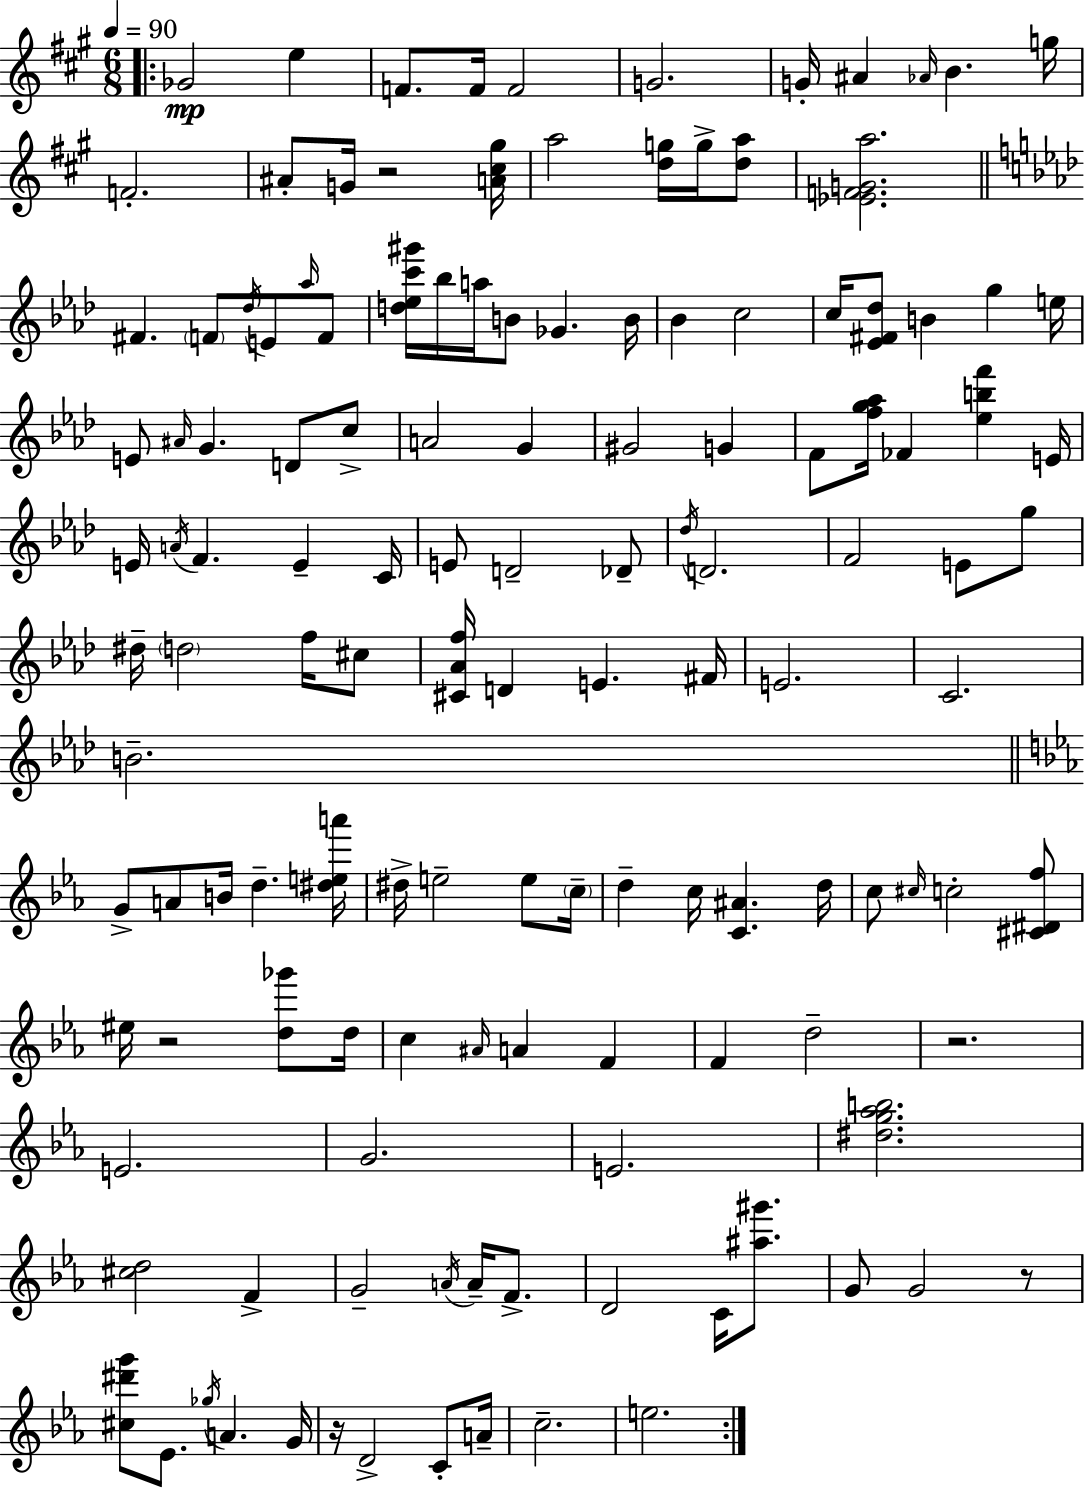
Gb4/h E5/q F4/e. F4/s F4/h G4/h. G4/s A#4/q {Ab4/s} B4/q. G5/s F4/h. A#4/e G4/s R/h [A4,C#5,G#5]/s A5/h [D5,G5]/s G5/s [D5,A5]/e [Eb4,F4,G4,A5]/h. F#4/q. F4/e {Db5/s} E4/e {Ab5/s} F4/e [D5,Eb5,C6,G#6]/s Bb5/s A5/s B4/e Gb4/q. B4/s Bb4/q C5/h C5/s [Eb4,F#4,Db5]/e B4/q G5/q E5/s E4/e {A#4/s} G4/q. D4/e C5/e A4/h G4/q G#4/h G4/q F4/e [F5,G5,Ab5]/s Fb4/q [Eb5,B5,F6]/q E4/s E4/s {A4/s} F4/q. E4/q C4/s E4/e D4/h Db4/e {Db5/s} D4/h. F4/h E4/e G5/e D#5/s D5/h F5/s C#5/e [C#4,Ab4,F5]/s D4/q E4/q. F#4/s E4/h. C4/h. B4/h. G4/e A4/e B4/s D5/q. [D#5,E5,A6]/s D#5/s E5/h E5/e C5/s D5/q C5/s [C4,A#4]/q. D5/s C5/e {C#5/s} C5/h [C#4,D#4,F5]/e E#5/s R/h [D5,Gb6]/e D5/s C5/q {A#4/s} A4/q F4/q F4/q D5/h R/h. E4/h. G4/h. E4/h. [D#5,G5,Ab5,B5]/h. [C#5,D5]/h F4/q G4/h {A4/s} A4/s F4/e. D4/h C4/s [A#5,G#6]/e. G4/e G4/h R/e [C#5,D#6,G6]/e Eb4/e. {Gb5/s} A4/q. G4/s R/s D4/h C4/e A4/s C5/h. E5/h.